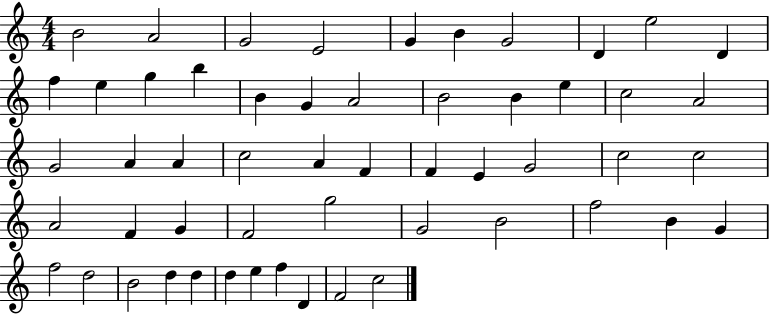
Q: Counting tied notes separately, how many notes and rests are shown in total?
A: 54